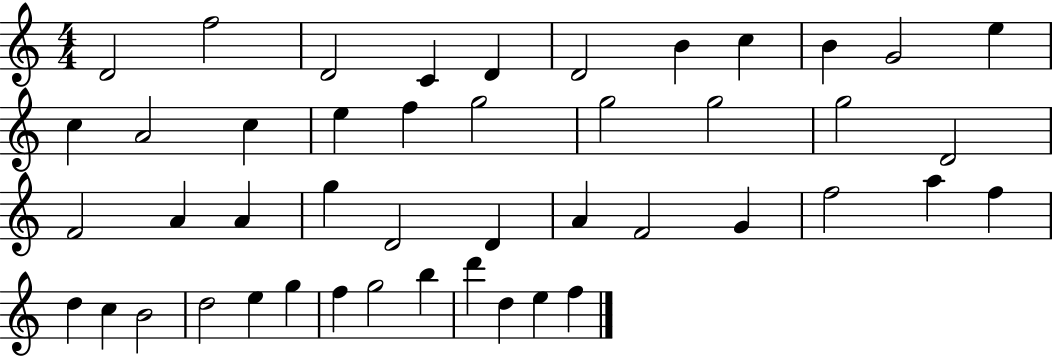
D4/h F5/h D4/h C4/q D4/q D4/h B4/q C5/q B4/q G4/h E5/q C5/q A4/h C5/q E5/q F5/q G5/h G5/h G5/h G5/h D4/h F4/h A4/q A4/q G5/q D4/h D4/q A4/q F4/h G4/q F5/h A5/q F5/q D5/q C5/q B4/h D5/h E5/q G5/q F5/q G5/h B5/q D6/q D5/q E5/q F5/q